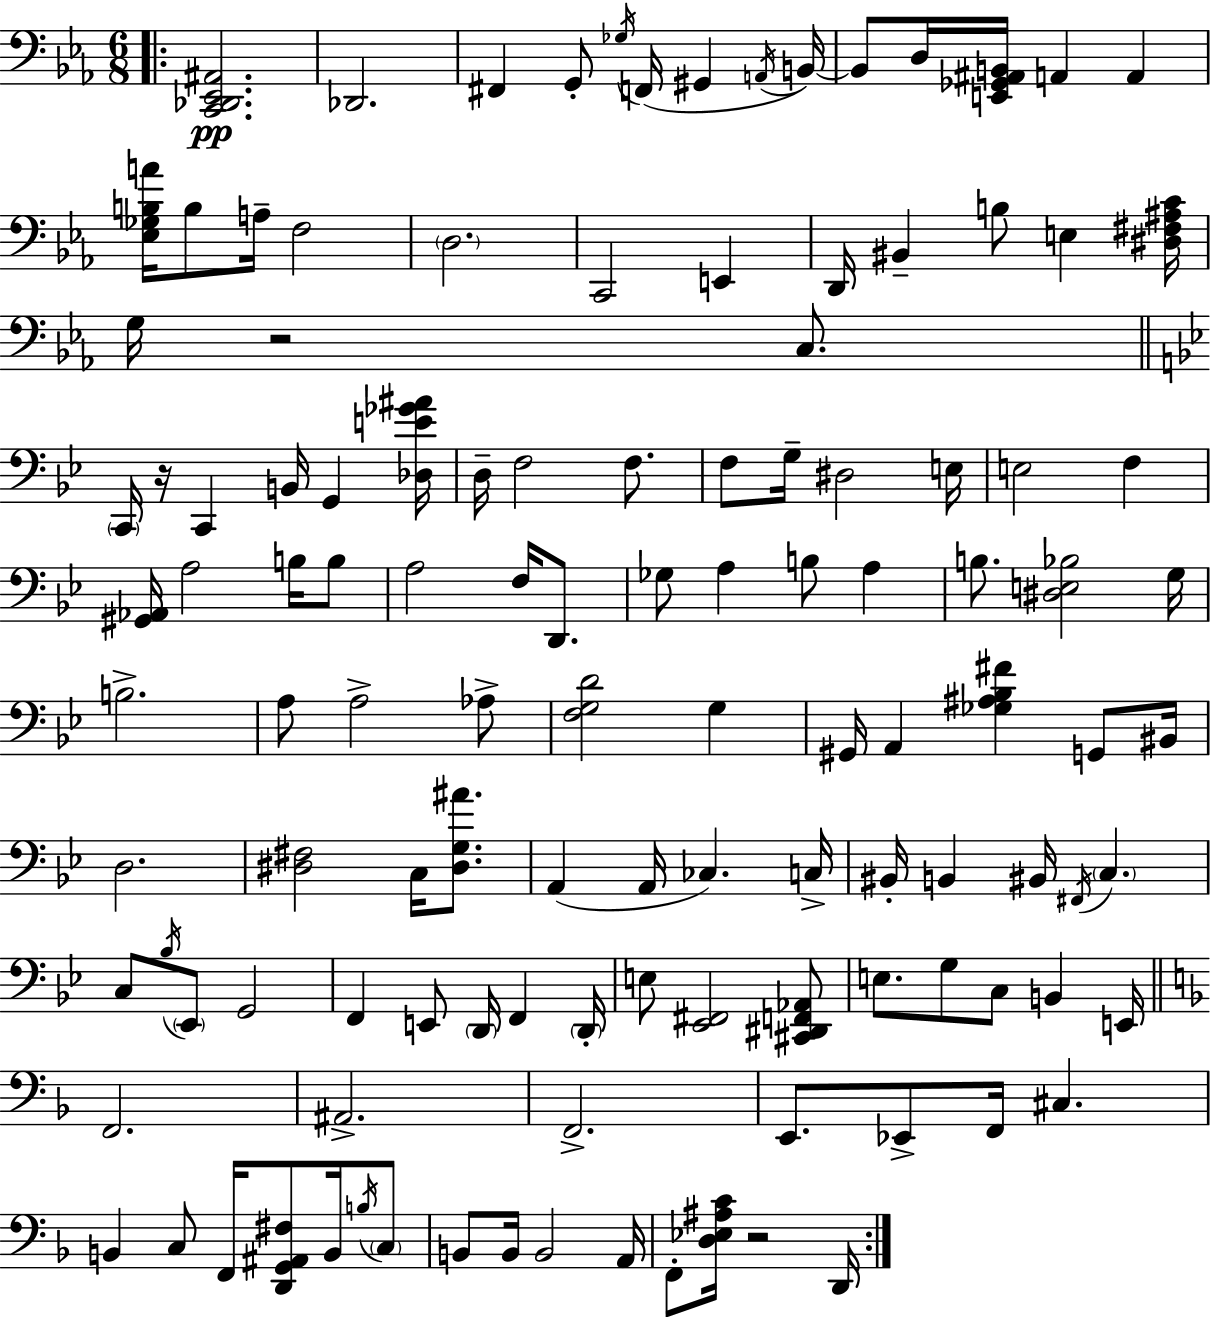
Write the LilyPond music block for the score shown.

{
  \clef bass
  \numericTimeSignature
  \time 6/8
  \key c \minor
  \repeat volta 2 { \bar ".|:" <c, des, ees, ais,>2.\pp | des,2. | fis,4 g,8-. \acciaccatura { ges16 }( f,16 gis,4 \acciaccatura { a,16 }) b,16~ | b,8 d16 <e, ges, ais, b,>16 a,4 a,4 | \break <ees ges b a'>16 b8 a16-- f2 | \parenthesize d2. | c,2 e,4 | d,16 bis,4-- b8 e4 <dis fis ais c'>16 | \break g16 r2 c8. | \bar "||" \break \key bes \major \parenthesize c,16 r16 c,4 b,16 g,4 <des e' ges' ais'>16 | d16-- f2 f8. | f8 g16-- dis2 e16 | e2 f4 | \break <gis, aes,>16 a2 b16 b8 | a2 f16 d,8. | ges8 a4 b8 a4 | b8. <dis e bes>2 g16 | \break b2.-> | a8 a2-> aes8-> | <f g d'>2 g4 | gis,16 a,4 <ges ais bes fis'>4 g,8 bis,16 | \break d2. | <dis fis>2 c16 <dis g ais'>8. | a,4( a,16 ces4.) c16-> | bis,16-. b,4 bis,16 \acciaccatura { fis,16 } \parenthesize c4. | \break c8 \acciaccatura { bes16 } \parenthesize ees,8 g,2 | f,4 e,8 \parenthesize d,16 f,4 \parenthesize d,16-. | e8 <ees, fis,>2 <cis, dis, f, aes,>8 | e8. g8 c8 b,4 e,16 | \break \bar "||" \break \key f \major f,2. | ais,2.-> | f,2.-> | e,8. ees,8-> f,16 cis4. | \break b,4 c8 f,16 <d, g, ais, fis>8 b,16 \acciaccatura { b16 } \parenthesize c8 | b,8 b,16 b,2 a,16 | f,8-. <d ees ais c'>16 r2 d,16 | }
}